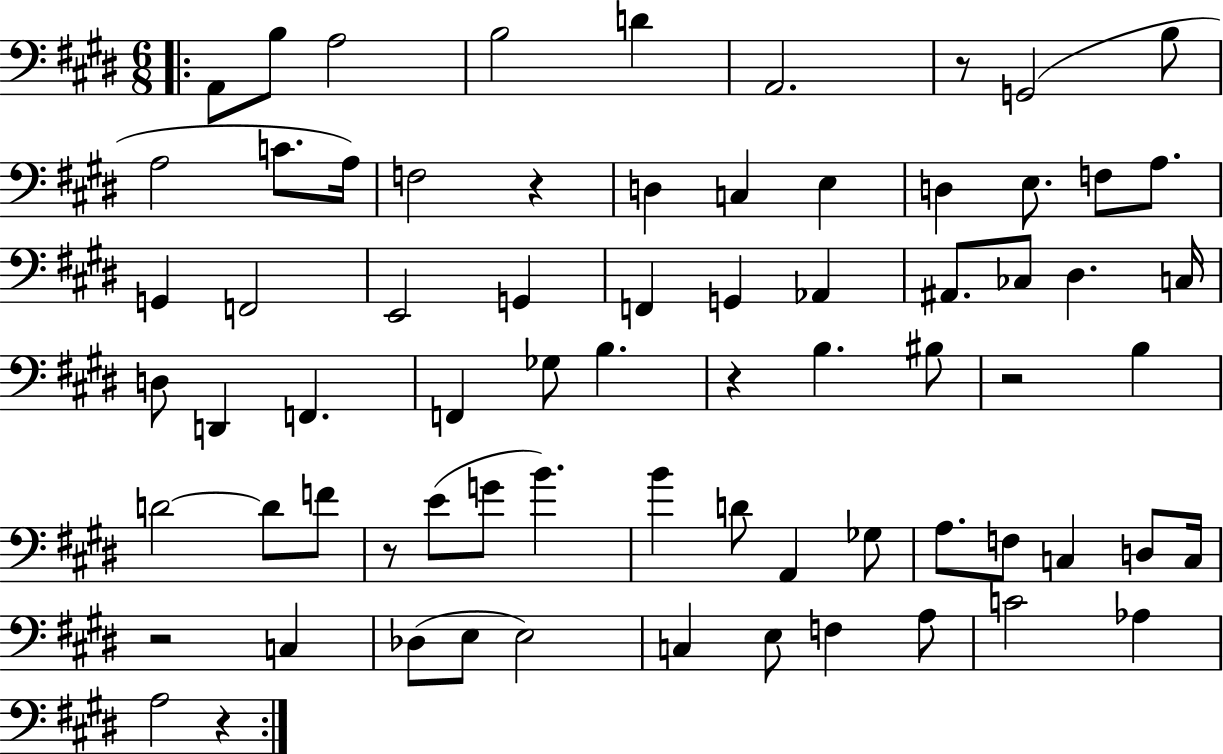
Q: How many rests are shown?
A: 7